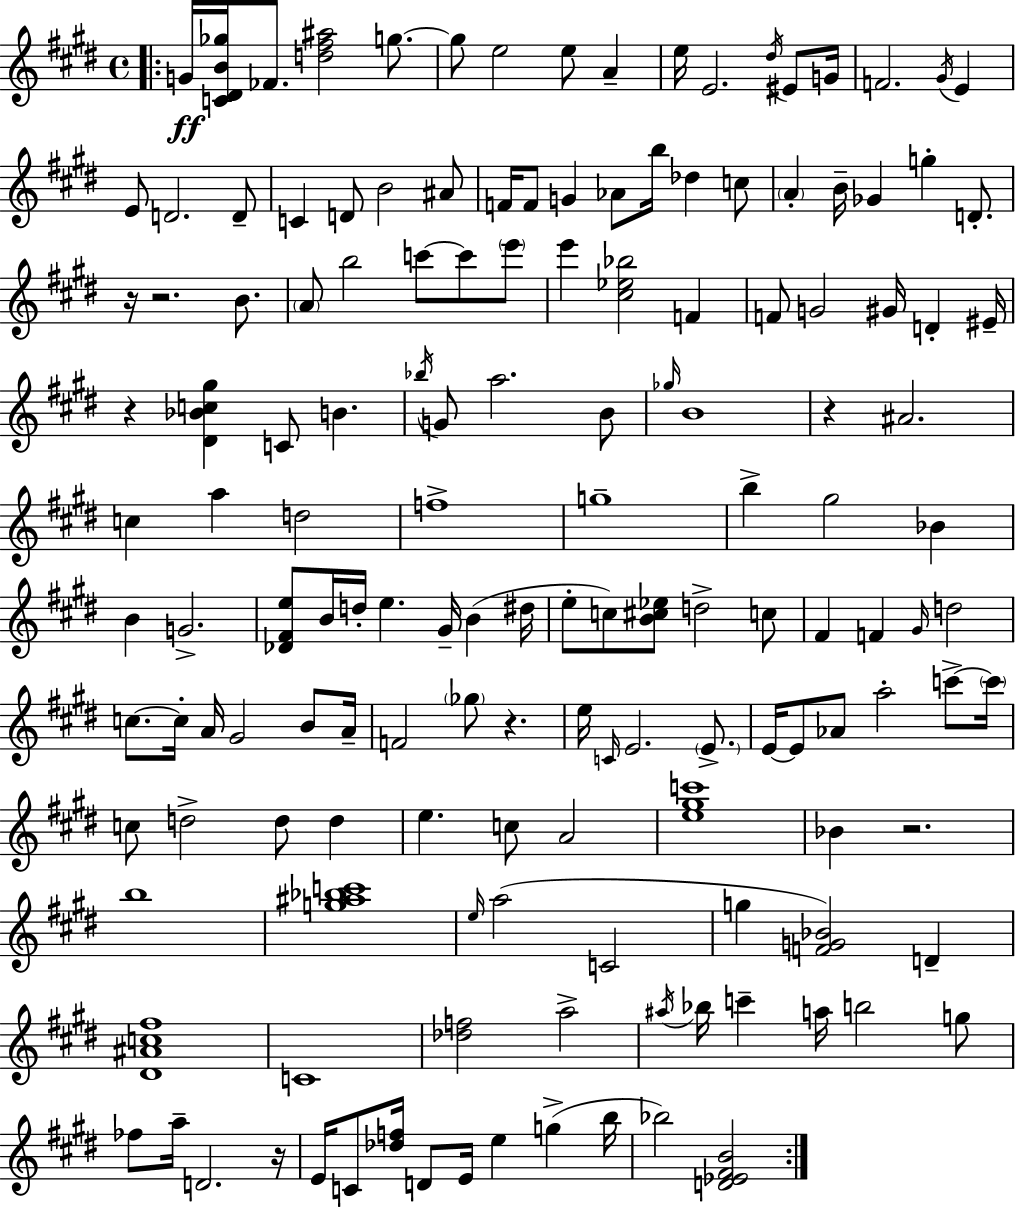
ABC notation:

X:1
T:
M:C
L:1/8
K:E
|: !ff!=G/2 [=CDB_g]/2 _F3/2 [=d^f^a]4 =g3/2- | =g e4 e !tenuto!A2 | e/2 E6 {/d/2} ^E =G/2 | =F6 {/G/2} E2 |
E =D6 !tenuto!=D | =C2 =D B4 ^A | =F/2 =F =G2 _A b/2 _d2 =c | .A2 !tenuto!B/2 _G2 .=g2 .=D3/2 |
z/2 z6 B3/2 | A b4 =c'- =c' e' | e'2 [c_e_b]4 =F2 | =F =G4 ^G/2 .=D2 !tenuto!^E/2 |
z2 [D_B=cg]2 =C =B3 | {/_b/2} =G a6 =B | {_g/2} B8 | z2 ^A6 |
=c2 a2 =d4 | !accent!=f8 | !tenuto!=g8 | !accent!b2 g4 _B2 |
B2 !accent!=G6 | [_DFe] B/2 .=d/2 e3 !tenuto!G/2 (B2 ^d/2 | .e =c) [B^c_e] !accent!=d4 =c | F2 =F2 {G/2} =d4 |
=c3/2- .=c/2 A/2 G4 B !tenuto!A/2 | =F4 _g z3 | e/2 {=C/2} E6 !accent!E3/2 | E/2- E _A .=a4 !accent!=c'- =c'/2 |
=c !accent!=d4 =d =d2 | e3 =c A4 | [eg=c']8 | _B2 z6 |
b8 | [=g^a_b=c']8 | {e/2} (a4 =C4 | =g2 [=F=G_B]4) !tenuto!=D2 |
[D^A=cf]8 | =C8 | [_d=f]4 !accent!a4 | {/^a/2} _b/2 !tenuto!=c'2 =a/2 =b4 =g |
_f !tenuto!a/2 =D6 z/2 | E/2 =C [_d=f]/2 =D E/2 e2 (!accent!=g2 b/2 | _b4) [=D_EF=B]4 :|